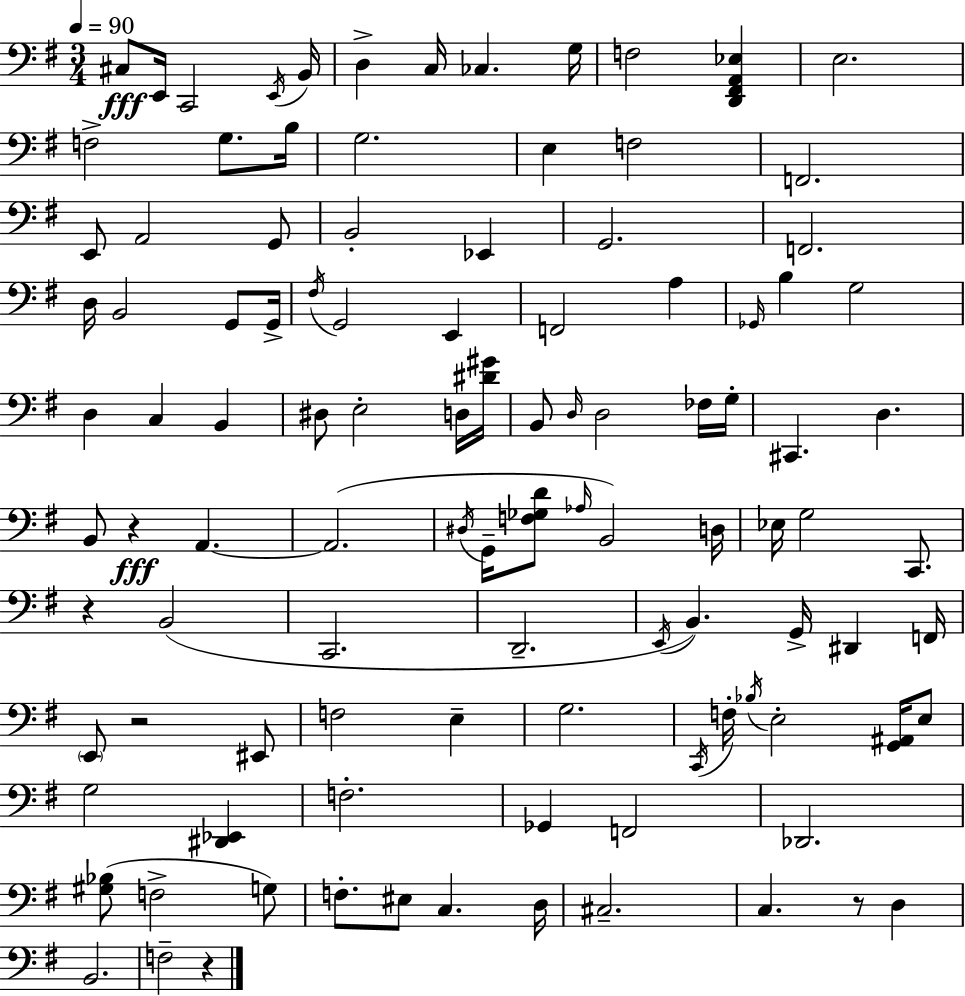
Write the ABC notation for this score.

X:1
T:
M:3/4
L:1/8
Q:1/4=90
K:G clef=bass
!fff!^C, E,,/2 =C,,4 {/E,,/2} B,,/2 | !accent!D,2 C,/2 _C,3 G,/2 | =F,4 [D,,^F,,A,,_E,]2 | E,6 |
!accent!=F,4 G,3/2 B,/2 | G,6 | E,2 =F,4 | =F,,6 |
E,, A,,4 G,, | .B,,4 _E,,2 | G,,6 | =F,,6 |
D,/2 B,,4 G,, !accent!G,,/2 | {/F,/2} G,,4 E,,2 | =F,,4 A,2 | {_G,,/2} B,2 =G,4 |
D,2 C,2 B,,2 | ^D, .E,4 =D,/2 [^D^G]/2 | B,, {D,/2} D,4 _F,/2 .G,/2 | ^C,,3 D,3 |
B,, !fff!z2 A,,3- | (A,,6 | {/^D,/2} !tenuto!G,,/2 [=F,_G,=D] {_A,/2} B,,4) =D,/2 | _E,/2 G,4 C,,3/2 |
z2 (B,,4 | C,,6 | !tenuto!D,,6 | {/E,,/2} B,,3) !accent!G,,/2 ^D,,2 =F,,/2 |
E,, z4 ^E,, | =F,4 !tenuto!E,2 | G,6 | {/C,,/2} .=F,/2 {/_B,/2} .E,4 [G,,^A,,]/2 E, |
G,4 [^D,,_E,,]2 | .=F,6 | _G,,2 =F,,4 | _D,,6 |
([^G,_B,] !accent!=F,4 =G,) | .=F,3/2 ^E, C,3 D,/2 | !tenuto!^C,6 | C,3 z D,2 |
B,,6 | !tenuto!=F,4 z2 |]